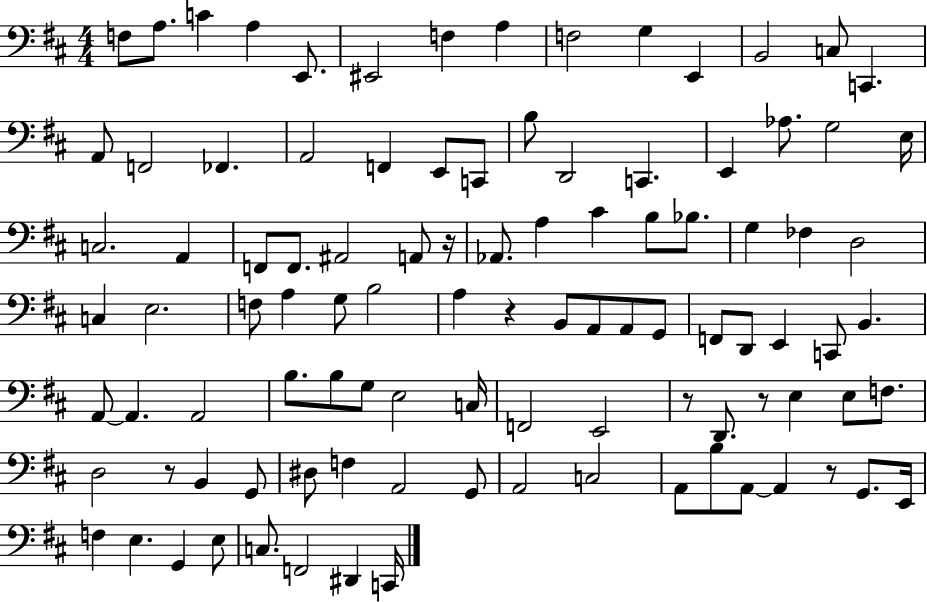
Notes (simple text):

F3/e A3/e. C4/q A3/q E2/e. E#2/h F3/q A3/q F3/h G3/q E2/q B2/h C3/e C2/q. A2/e F2/h Fb2/q. A2/h F2/q E2/e C2/e B3/e D2/h C2/q. E2/q Ab3/e. G3/h E3/s C3/h. A2/q F2/e F2/e. A#2/h A2/e R/s Ab2/e. A3/q C#4/q B3/e Bb3/e. G3/q Fb3/q D3/h C3/q E3/h. F3/e A3/q G3/e B3/h A3/q R/q B2/e A2/e A2/e G2/e F2/e D2/e E2/q C2/e B2/q. A2/e A2/q. A2/h B3/e. B3/e G3/e E3/h C3/s F2/h E2/h R/e D2/e. R/e E3/q E3/e F3/e. D3/h R/e B2/q G2/e D#3/e F3/q A2/h G2/e A2/h C3/h A2/e B3/e A2/e A2/q R/e G2/e. E2/s F3/q E3/q. G2/q E3/e C3/e. F2/h D#2/q C2/s